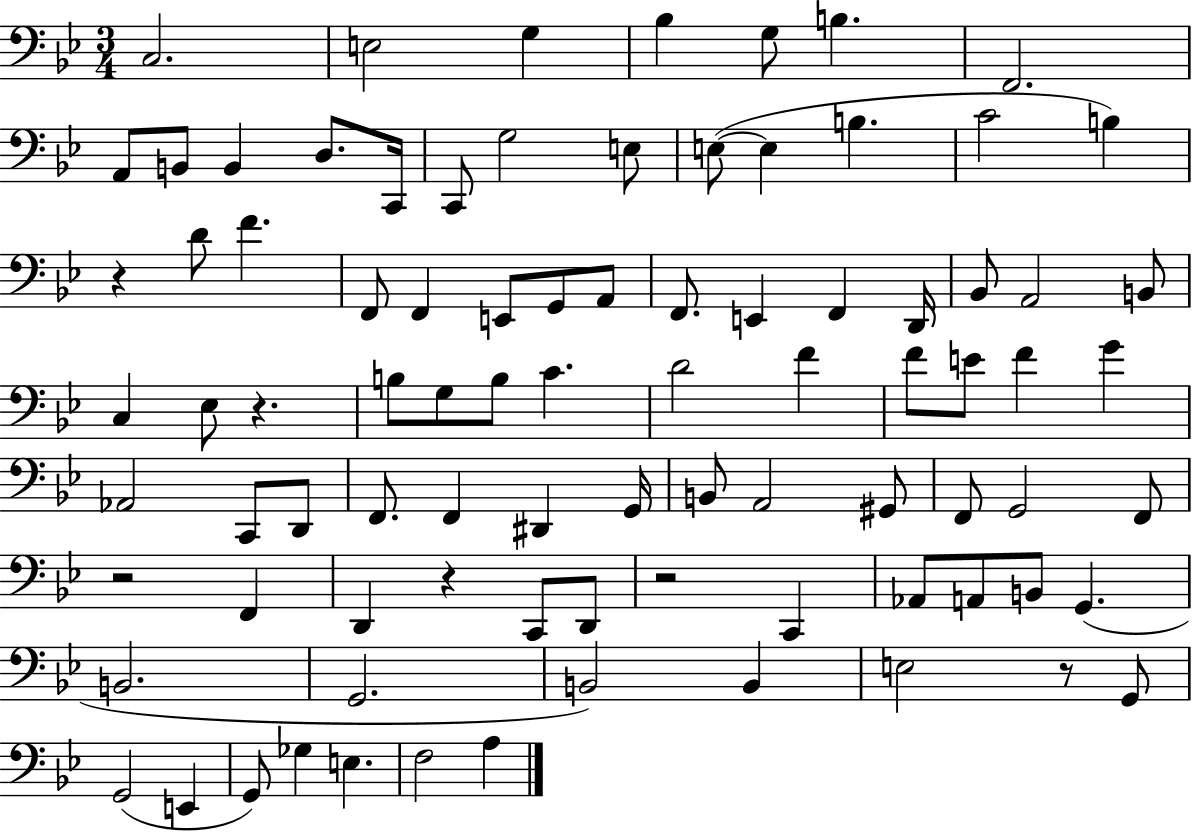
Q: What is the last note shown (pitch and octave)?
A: A3